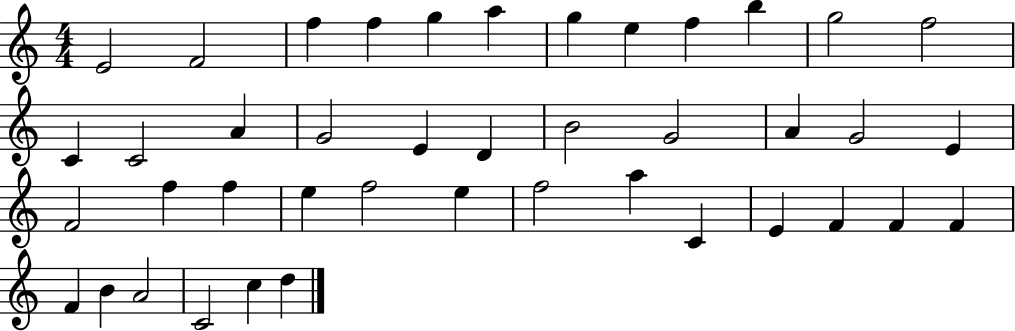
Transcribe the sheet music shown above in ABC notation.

X:1
T:
M:4/4
L:1/8
K:C
E4 F4 | f2 f2 g2 a2 | g2 e2 f2 b2 | g4 f4 |
C2 C4 A2 | G4 E2 D2 | B4 G4 | A2 G4 E2 |
F4 f2 f2 | e2 f4 e2 | f4 a2 C2 | E2 F2 F2 F2 |
F2 B2 A4 | C4 c2 d2 |]